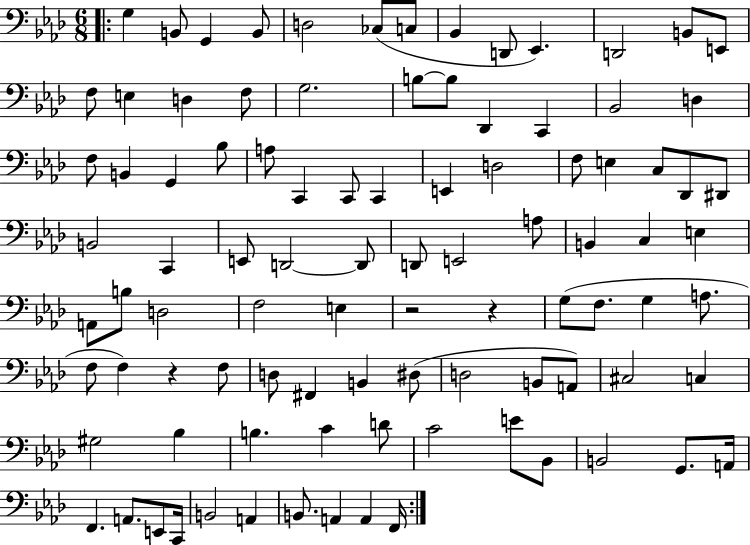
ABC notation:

X:1
T:
M:6/8
L:1/8
K:Ab clef=bass
|: G,2 =B,, G,,2 =B,, | =D,4 (_C, =C, | B,,2 =D,, E,,3) | =D,,4 =B,, =E,, |
F, =E,2 =D,2 F, | G,6 | =B,- =B, D,,2 C,,2 | B,,4 =D,2 |
F, =B,,2 G,,2 _B, | =A, C,,2 C,, C,,2 | =E,,2 =D,4 | F, =E,2 C, D,, ^D,, |
=B,,4 C,,2 | =E,, =D,,4- =D,, | =D,, =E,,4 =A, | =B,,2 C,2 =E,2 |
=A,, =B, =D,4 | F,4 =E,2 | z4 z2 | (G, F,3/2 G,2 =A,3/2 |
F, F,2) z2 F, | =D, ^F,,2 =B,,2 (^D, | =D,4 =B,, =A,,) | ^C,4 =C,2 |
^G,4 B,2 | =B,3 C2 =D | C4 =E B,, | =B,,4 G,,3/2 =A,,/2 |
F,,3 =A,,3/2 =E,, C,,/2 | =B,,4 =A,,2 | =B,,3/2 =A,,2 =A,,2 F,,/2 :|